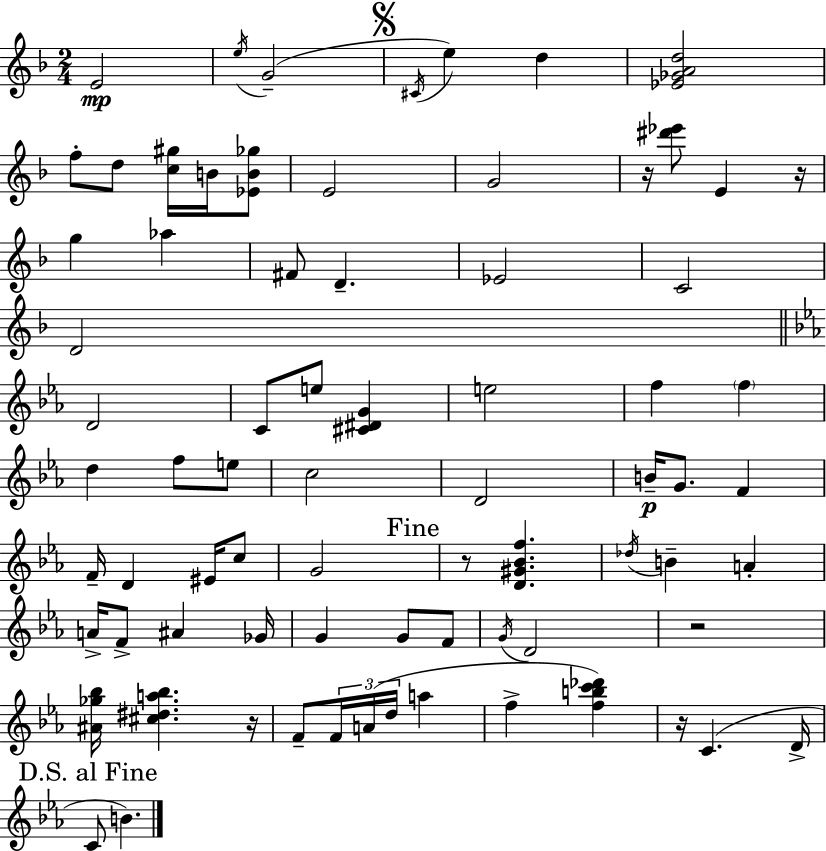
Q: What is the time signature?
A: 2/4